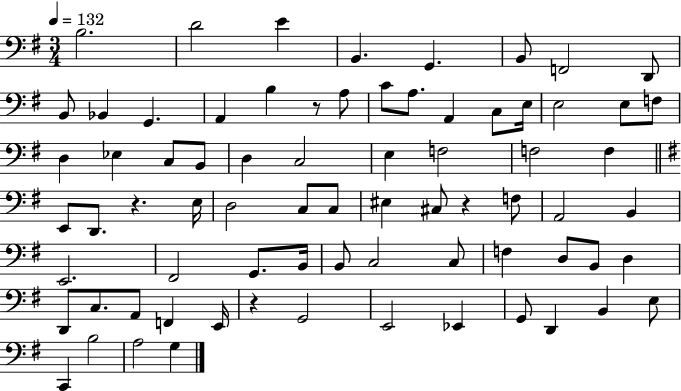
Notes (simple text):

B3/h. D4/h E4/q B2/q. G2/q. B2/e F2/h D2/e B2/e Bb2/q G2/q. A2/q B3/q R/e A3/e C4/e A3/e. A2/q C3/e E3/s E3/h E3/e F3/e D3/q Eb3/q C3/e B2/e D3/q C3/h E3/q F3/h F3/h F3/q E2/e D2/e. R/q. E3/s D3/h C3/e C3/e E#3/q C#3/e R/q F3/e A2/h B2/q E2/h. F#2/h G2/e. B2/s B2/e C3/h C3/e F3/q D3/e B2/e D3/q D2/e C3/e. A2/e F2/q E2/s R/q G2/h E2/h Eb2/q G2/e D2/q B2/q E3/e C2/q B3/h A3/h G3/q